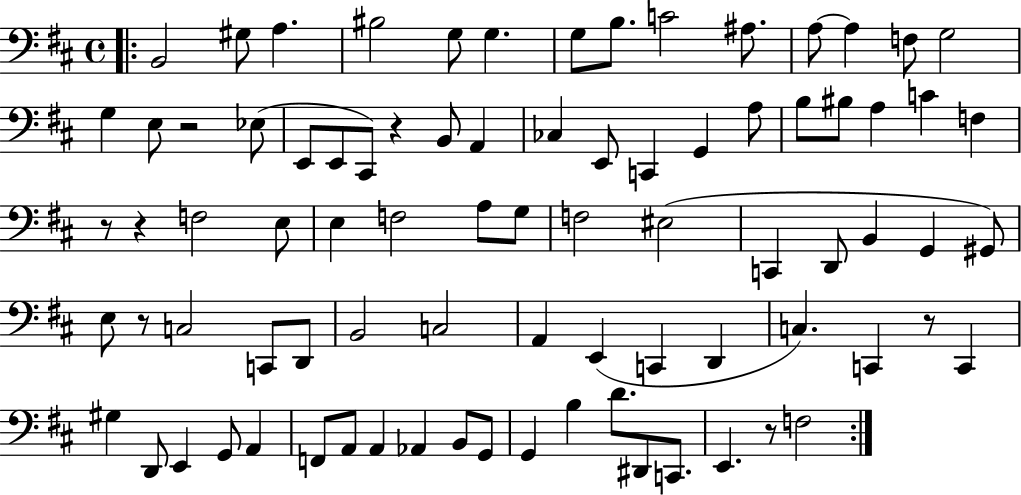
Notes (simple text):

B2/h G#3/e A3/q. B#3/h G3/e G3/q. G3/e B3/e. C4/h A#3/e. A3/e A3/q F3/e G3/h G3/q E3/e R/h Eb3/e E2/e E2/e C#2/e R/q B2/e A2/q Cb3/q E2/e C2/q G2/q A3/e B3/e B#3/e A3/q C4/q F3/q R/e R/q F3/h E3/e E3/q F3/h A3/e G3/e F3/h E#3/h C2/q D2/e B2/q G2/q G#2/e E3/e R/e C3/h C2/e D2/e B2/h C3/h A2/q E2/q C2/q D2/q C3/q. C2/q R/e C2/q G#3/q D2/e E2/q G2/e A2/q F2/e A2/e A2/q Ab2/q B2/e G2/e G2/q B3/q D4/e. D#2/e C2/e. E2/q. R/e F3/h